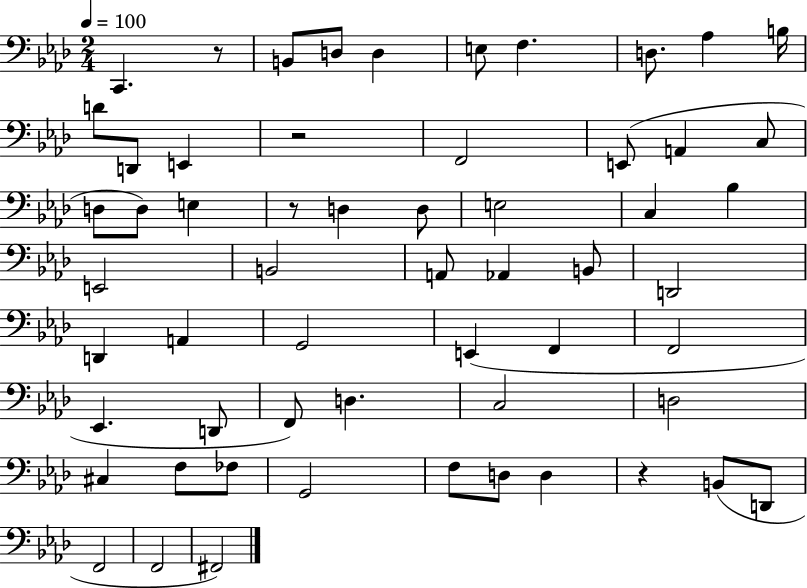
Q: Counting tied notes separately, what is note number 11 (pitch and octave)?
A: D2